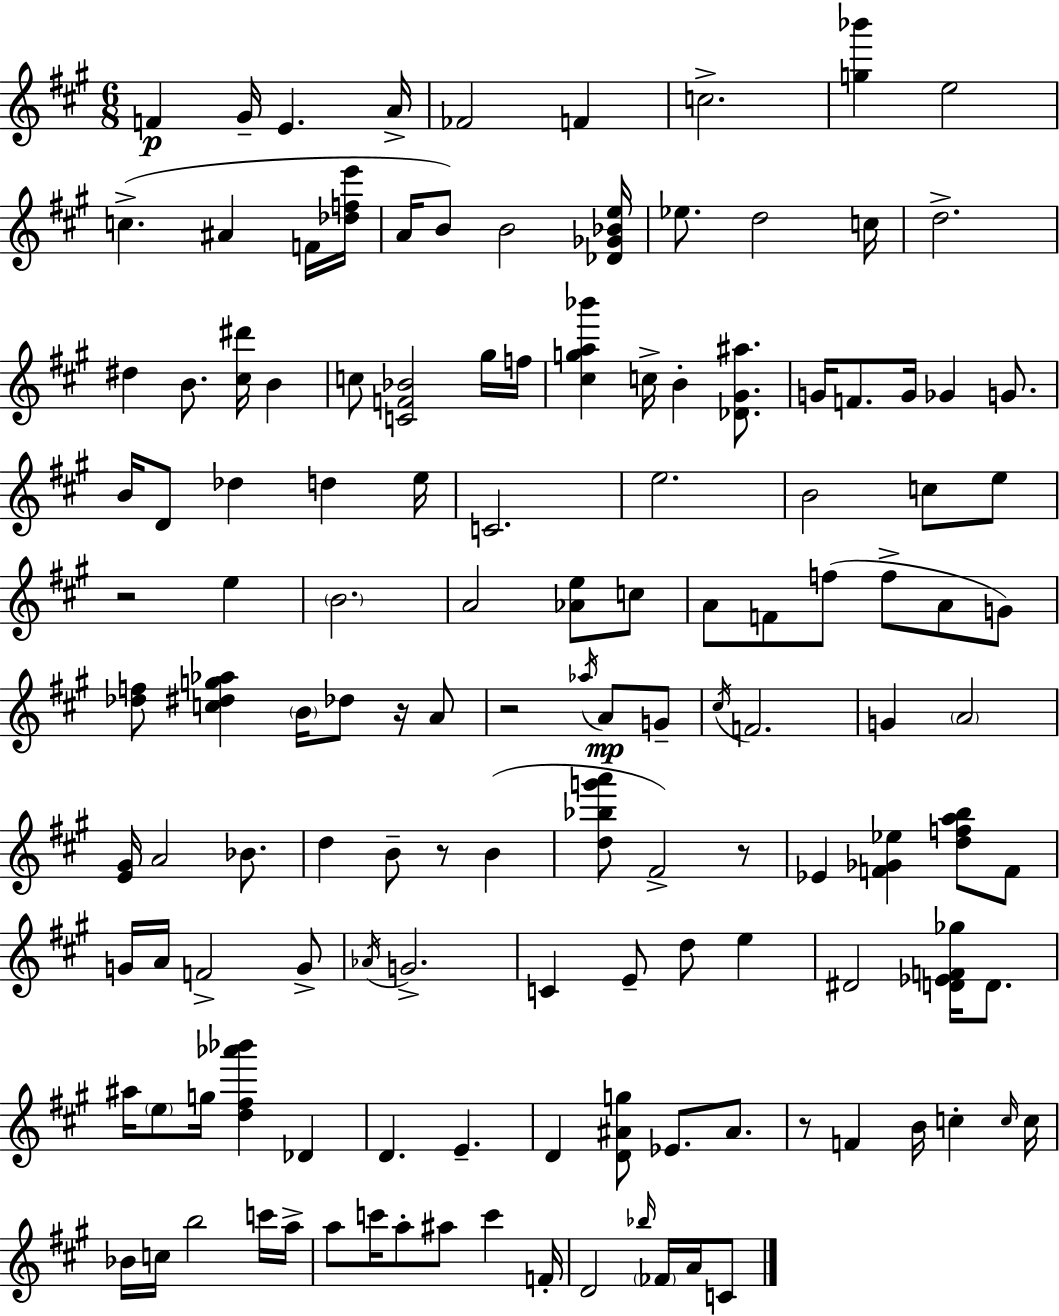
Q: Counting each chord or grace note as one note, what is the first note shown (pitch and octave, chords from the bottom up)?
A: F4